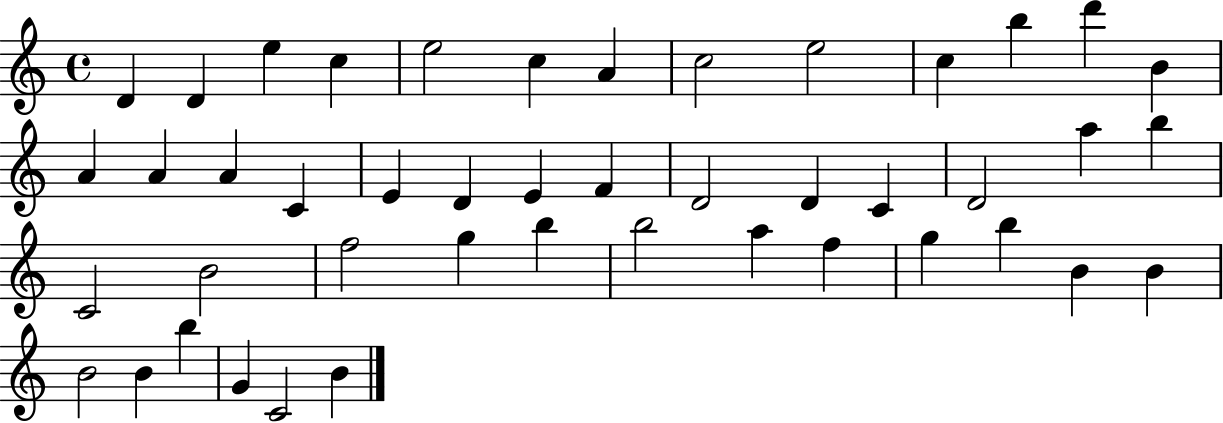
X:1
T:
M:C
L:1/8
K:C
D2 D2 e2 c2 | e4 c2 A2 | c4 e4 | c2 b2 d'2 B2 |
A2 A2 A2 C2 | E2 D2 E2 F2 | D4 D2 C2 | D4 a2 b2 |
C4 B4 | f4 g2 b2 | b4 a2 f2 | g2 b2 B2 B2 |
B4 B2 b2 | G2 C4 B2 |]